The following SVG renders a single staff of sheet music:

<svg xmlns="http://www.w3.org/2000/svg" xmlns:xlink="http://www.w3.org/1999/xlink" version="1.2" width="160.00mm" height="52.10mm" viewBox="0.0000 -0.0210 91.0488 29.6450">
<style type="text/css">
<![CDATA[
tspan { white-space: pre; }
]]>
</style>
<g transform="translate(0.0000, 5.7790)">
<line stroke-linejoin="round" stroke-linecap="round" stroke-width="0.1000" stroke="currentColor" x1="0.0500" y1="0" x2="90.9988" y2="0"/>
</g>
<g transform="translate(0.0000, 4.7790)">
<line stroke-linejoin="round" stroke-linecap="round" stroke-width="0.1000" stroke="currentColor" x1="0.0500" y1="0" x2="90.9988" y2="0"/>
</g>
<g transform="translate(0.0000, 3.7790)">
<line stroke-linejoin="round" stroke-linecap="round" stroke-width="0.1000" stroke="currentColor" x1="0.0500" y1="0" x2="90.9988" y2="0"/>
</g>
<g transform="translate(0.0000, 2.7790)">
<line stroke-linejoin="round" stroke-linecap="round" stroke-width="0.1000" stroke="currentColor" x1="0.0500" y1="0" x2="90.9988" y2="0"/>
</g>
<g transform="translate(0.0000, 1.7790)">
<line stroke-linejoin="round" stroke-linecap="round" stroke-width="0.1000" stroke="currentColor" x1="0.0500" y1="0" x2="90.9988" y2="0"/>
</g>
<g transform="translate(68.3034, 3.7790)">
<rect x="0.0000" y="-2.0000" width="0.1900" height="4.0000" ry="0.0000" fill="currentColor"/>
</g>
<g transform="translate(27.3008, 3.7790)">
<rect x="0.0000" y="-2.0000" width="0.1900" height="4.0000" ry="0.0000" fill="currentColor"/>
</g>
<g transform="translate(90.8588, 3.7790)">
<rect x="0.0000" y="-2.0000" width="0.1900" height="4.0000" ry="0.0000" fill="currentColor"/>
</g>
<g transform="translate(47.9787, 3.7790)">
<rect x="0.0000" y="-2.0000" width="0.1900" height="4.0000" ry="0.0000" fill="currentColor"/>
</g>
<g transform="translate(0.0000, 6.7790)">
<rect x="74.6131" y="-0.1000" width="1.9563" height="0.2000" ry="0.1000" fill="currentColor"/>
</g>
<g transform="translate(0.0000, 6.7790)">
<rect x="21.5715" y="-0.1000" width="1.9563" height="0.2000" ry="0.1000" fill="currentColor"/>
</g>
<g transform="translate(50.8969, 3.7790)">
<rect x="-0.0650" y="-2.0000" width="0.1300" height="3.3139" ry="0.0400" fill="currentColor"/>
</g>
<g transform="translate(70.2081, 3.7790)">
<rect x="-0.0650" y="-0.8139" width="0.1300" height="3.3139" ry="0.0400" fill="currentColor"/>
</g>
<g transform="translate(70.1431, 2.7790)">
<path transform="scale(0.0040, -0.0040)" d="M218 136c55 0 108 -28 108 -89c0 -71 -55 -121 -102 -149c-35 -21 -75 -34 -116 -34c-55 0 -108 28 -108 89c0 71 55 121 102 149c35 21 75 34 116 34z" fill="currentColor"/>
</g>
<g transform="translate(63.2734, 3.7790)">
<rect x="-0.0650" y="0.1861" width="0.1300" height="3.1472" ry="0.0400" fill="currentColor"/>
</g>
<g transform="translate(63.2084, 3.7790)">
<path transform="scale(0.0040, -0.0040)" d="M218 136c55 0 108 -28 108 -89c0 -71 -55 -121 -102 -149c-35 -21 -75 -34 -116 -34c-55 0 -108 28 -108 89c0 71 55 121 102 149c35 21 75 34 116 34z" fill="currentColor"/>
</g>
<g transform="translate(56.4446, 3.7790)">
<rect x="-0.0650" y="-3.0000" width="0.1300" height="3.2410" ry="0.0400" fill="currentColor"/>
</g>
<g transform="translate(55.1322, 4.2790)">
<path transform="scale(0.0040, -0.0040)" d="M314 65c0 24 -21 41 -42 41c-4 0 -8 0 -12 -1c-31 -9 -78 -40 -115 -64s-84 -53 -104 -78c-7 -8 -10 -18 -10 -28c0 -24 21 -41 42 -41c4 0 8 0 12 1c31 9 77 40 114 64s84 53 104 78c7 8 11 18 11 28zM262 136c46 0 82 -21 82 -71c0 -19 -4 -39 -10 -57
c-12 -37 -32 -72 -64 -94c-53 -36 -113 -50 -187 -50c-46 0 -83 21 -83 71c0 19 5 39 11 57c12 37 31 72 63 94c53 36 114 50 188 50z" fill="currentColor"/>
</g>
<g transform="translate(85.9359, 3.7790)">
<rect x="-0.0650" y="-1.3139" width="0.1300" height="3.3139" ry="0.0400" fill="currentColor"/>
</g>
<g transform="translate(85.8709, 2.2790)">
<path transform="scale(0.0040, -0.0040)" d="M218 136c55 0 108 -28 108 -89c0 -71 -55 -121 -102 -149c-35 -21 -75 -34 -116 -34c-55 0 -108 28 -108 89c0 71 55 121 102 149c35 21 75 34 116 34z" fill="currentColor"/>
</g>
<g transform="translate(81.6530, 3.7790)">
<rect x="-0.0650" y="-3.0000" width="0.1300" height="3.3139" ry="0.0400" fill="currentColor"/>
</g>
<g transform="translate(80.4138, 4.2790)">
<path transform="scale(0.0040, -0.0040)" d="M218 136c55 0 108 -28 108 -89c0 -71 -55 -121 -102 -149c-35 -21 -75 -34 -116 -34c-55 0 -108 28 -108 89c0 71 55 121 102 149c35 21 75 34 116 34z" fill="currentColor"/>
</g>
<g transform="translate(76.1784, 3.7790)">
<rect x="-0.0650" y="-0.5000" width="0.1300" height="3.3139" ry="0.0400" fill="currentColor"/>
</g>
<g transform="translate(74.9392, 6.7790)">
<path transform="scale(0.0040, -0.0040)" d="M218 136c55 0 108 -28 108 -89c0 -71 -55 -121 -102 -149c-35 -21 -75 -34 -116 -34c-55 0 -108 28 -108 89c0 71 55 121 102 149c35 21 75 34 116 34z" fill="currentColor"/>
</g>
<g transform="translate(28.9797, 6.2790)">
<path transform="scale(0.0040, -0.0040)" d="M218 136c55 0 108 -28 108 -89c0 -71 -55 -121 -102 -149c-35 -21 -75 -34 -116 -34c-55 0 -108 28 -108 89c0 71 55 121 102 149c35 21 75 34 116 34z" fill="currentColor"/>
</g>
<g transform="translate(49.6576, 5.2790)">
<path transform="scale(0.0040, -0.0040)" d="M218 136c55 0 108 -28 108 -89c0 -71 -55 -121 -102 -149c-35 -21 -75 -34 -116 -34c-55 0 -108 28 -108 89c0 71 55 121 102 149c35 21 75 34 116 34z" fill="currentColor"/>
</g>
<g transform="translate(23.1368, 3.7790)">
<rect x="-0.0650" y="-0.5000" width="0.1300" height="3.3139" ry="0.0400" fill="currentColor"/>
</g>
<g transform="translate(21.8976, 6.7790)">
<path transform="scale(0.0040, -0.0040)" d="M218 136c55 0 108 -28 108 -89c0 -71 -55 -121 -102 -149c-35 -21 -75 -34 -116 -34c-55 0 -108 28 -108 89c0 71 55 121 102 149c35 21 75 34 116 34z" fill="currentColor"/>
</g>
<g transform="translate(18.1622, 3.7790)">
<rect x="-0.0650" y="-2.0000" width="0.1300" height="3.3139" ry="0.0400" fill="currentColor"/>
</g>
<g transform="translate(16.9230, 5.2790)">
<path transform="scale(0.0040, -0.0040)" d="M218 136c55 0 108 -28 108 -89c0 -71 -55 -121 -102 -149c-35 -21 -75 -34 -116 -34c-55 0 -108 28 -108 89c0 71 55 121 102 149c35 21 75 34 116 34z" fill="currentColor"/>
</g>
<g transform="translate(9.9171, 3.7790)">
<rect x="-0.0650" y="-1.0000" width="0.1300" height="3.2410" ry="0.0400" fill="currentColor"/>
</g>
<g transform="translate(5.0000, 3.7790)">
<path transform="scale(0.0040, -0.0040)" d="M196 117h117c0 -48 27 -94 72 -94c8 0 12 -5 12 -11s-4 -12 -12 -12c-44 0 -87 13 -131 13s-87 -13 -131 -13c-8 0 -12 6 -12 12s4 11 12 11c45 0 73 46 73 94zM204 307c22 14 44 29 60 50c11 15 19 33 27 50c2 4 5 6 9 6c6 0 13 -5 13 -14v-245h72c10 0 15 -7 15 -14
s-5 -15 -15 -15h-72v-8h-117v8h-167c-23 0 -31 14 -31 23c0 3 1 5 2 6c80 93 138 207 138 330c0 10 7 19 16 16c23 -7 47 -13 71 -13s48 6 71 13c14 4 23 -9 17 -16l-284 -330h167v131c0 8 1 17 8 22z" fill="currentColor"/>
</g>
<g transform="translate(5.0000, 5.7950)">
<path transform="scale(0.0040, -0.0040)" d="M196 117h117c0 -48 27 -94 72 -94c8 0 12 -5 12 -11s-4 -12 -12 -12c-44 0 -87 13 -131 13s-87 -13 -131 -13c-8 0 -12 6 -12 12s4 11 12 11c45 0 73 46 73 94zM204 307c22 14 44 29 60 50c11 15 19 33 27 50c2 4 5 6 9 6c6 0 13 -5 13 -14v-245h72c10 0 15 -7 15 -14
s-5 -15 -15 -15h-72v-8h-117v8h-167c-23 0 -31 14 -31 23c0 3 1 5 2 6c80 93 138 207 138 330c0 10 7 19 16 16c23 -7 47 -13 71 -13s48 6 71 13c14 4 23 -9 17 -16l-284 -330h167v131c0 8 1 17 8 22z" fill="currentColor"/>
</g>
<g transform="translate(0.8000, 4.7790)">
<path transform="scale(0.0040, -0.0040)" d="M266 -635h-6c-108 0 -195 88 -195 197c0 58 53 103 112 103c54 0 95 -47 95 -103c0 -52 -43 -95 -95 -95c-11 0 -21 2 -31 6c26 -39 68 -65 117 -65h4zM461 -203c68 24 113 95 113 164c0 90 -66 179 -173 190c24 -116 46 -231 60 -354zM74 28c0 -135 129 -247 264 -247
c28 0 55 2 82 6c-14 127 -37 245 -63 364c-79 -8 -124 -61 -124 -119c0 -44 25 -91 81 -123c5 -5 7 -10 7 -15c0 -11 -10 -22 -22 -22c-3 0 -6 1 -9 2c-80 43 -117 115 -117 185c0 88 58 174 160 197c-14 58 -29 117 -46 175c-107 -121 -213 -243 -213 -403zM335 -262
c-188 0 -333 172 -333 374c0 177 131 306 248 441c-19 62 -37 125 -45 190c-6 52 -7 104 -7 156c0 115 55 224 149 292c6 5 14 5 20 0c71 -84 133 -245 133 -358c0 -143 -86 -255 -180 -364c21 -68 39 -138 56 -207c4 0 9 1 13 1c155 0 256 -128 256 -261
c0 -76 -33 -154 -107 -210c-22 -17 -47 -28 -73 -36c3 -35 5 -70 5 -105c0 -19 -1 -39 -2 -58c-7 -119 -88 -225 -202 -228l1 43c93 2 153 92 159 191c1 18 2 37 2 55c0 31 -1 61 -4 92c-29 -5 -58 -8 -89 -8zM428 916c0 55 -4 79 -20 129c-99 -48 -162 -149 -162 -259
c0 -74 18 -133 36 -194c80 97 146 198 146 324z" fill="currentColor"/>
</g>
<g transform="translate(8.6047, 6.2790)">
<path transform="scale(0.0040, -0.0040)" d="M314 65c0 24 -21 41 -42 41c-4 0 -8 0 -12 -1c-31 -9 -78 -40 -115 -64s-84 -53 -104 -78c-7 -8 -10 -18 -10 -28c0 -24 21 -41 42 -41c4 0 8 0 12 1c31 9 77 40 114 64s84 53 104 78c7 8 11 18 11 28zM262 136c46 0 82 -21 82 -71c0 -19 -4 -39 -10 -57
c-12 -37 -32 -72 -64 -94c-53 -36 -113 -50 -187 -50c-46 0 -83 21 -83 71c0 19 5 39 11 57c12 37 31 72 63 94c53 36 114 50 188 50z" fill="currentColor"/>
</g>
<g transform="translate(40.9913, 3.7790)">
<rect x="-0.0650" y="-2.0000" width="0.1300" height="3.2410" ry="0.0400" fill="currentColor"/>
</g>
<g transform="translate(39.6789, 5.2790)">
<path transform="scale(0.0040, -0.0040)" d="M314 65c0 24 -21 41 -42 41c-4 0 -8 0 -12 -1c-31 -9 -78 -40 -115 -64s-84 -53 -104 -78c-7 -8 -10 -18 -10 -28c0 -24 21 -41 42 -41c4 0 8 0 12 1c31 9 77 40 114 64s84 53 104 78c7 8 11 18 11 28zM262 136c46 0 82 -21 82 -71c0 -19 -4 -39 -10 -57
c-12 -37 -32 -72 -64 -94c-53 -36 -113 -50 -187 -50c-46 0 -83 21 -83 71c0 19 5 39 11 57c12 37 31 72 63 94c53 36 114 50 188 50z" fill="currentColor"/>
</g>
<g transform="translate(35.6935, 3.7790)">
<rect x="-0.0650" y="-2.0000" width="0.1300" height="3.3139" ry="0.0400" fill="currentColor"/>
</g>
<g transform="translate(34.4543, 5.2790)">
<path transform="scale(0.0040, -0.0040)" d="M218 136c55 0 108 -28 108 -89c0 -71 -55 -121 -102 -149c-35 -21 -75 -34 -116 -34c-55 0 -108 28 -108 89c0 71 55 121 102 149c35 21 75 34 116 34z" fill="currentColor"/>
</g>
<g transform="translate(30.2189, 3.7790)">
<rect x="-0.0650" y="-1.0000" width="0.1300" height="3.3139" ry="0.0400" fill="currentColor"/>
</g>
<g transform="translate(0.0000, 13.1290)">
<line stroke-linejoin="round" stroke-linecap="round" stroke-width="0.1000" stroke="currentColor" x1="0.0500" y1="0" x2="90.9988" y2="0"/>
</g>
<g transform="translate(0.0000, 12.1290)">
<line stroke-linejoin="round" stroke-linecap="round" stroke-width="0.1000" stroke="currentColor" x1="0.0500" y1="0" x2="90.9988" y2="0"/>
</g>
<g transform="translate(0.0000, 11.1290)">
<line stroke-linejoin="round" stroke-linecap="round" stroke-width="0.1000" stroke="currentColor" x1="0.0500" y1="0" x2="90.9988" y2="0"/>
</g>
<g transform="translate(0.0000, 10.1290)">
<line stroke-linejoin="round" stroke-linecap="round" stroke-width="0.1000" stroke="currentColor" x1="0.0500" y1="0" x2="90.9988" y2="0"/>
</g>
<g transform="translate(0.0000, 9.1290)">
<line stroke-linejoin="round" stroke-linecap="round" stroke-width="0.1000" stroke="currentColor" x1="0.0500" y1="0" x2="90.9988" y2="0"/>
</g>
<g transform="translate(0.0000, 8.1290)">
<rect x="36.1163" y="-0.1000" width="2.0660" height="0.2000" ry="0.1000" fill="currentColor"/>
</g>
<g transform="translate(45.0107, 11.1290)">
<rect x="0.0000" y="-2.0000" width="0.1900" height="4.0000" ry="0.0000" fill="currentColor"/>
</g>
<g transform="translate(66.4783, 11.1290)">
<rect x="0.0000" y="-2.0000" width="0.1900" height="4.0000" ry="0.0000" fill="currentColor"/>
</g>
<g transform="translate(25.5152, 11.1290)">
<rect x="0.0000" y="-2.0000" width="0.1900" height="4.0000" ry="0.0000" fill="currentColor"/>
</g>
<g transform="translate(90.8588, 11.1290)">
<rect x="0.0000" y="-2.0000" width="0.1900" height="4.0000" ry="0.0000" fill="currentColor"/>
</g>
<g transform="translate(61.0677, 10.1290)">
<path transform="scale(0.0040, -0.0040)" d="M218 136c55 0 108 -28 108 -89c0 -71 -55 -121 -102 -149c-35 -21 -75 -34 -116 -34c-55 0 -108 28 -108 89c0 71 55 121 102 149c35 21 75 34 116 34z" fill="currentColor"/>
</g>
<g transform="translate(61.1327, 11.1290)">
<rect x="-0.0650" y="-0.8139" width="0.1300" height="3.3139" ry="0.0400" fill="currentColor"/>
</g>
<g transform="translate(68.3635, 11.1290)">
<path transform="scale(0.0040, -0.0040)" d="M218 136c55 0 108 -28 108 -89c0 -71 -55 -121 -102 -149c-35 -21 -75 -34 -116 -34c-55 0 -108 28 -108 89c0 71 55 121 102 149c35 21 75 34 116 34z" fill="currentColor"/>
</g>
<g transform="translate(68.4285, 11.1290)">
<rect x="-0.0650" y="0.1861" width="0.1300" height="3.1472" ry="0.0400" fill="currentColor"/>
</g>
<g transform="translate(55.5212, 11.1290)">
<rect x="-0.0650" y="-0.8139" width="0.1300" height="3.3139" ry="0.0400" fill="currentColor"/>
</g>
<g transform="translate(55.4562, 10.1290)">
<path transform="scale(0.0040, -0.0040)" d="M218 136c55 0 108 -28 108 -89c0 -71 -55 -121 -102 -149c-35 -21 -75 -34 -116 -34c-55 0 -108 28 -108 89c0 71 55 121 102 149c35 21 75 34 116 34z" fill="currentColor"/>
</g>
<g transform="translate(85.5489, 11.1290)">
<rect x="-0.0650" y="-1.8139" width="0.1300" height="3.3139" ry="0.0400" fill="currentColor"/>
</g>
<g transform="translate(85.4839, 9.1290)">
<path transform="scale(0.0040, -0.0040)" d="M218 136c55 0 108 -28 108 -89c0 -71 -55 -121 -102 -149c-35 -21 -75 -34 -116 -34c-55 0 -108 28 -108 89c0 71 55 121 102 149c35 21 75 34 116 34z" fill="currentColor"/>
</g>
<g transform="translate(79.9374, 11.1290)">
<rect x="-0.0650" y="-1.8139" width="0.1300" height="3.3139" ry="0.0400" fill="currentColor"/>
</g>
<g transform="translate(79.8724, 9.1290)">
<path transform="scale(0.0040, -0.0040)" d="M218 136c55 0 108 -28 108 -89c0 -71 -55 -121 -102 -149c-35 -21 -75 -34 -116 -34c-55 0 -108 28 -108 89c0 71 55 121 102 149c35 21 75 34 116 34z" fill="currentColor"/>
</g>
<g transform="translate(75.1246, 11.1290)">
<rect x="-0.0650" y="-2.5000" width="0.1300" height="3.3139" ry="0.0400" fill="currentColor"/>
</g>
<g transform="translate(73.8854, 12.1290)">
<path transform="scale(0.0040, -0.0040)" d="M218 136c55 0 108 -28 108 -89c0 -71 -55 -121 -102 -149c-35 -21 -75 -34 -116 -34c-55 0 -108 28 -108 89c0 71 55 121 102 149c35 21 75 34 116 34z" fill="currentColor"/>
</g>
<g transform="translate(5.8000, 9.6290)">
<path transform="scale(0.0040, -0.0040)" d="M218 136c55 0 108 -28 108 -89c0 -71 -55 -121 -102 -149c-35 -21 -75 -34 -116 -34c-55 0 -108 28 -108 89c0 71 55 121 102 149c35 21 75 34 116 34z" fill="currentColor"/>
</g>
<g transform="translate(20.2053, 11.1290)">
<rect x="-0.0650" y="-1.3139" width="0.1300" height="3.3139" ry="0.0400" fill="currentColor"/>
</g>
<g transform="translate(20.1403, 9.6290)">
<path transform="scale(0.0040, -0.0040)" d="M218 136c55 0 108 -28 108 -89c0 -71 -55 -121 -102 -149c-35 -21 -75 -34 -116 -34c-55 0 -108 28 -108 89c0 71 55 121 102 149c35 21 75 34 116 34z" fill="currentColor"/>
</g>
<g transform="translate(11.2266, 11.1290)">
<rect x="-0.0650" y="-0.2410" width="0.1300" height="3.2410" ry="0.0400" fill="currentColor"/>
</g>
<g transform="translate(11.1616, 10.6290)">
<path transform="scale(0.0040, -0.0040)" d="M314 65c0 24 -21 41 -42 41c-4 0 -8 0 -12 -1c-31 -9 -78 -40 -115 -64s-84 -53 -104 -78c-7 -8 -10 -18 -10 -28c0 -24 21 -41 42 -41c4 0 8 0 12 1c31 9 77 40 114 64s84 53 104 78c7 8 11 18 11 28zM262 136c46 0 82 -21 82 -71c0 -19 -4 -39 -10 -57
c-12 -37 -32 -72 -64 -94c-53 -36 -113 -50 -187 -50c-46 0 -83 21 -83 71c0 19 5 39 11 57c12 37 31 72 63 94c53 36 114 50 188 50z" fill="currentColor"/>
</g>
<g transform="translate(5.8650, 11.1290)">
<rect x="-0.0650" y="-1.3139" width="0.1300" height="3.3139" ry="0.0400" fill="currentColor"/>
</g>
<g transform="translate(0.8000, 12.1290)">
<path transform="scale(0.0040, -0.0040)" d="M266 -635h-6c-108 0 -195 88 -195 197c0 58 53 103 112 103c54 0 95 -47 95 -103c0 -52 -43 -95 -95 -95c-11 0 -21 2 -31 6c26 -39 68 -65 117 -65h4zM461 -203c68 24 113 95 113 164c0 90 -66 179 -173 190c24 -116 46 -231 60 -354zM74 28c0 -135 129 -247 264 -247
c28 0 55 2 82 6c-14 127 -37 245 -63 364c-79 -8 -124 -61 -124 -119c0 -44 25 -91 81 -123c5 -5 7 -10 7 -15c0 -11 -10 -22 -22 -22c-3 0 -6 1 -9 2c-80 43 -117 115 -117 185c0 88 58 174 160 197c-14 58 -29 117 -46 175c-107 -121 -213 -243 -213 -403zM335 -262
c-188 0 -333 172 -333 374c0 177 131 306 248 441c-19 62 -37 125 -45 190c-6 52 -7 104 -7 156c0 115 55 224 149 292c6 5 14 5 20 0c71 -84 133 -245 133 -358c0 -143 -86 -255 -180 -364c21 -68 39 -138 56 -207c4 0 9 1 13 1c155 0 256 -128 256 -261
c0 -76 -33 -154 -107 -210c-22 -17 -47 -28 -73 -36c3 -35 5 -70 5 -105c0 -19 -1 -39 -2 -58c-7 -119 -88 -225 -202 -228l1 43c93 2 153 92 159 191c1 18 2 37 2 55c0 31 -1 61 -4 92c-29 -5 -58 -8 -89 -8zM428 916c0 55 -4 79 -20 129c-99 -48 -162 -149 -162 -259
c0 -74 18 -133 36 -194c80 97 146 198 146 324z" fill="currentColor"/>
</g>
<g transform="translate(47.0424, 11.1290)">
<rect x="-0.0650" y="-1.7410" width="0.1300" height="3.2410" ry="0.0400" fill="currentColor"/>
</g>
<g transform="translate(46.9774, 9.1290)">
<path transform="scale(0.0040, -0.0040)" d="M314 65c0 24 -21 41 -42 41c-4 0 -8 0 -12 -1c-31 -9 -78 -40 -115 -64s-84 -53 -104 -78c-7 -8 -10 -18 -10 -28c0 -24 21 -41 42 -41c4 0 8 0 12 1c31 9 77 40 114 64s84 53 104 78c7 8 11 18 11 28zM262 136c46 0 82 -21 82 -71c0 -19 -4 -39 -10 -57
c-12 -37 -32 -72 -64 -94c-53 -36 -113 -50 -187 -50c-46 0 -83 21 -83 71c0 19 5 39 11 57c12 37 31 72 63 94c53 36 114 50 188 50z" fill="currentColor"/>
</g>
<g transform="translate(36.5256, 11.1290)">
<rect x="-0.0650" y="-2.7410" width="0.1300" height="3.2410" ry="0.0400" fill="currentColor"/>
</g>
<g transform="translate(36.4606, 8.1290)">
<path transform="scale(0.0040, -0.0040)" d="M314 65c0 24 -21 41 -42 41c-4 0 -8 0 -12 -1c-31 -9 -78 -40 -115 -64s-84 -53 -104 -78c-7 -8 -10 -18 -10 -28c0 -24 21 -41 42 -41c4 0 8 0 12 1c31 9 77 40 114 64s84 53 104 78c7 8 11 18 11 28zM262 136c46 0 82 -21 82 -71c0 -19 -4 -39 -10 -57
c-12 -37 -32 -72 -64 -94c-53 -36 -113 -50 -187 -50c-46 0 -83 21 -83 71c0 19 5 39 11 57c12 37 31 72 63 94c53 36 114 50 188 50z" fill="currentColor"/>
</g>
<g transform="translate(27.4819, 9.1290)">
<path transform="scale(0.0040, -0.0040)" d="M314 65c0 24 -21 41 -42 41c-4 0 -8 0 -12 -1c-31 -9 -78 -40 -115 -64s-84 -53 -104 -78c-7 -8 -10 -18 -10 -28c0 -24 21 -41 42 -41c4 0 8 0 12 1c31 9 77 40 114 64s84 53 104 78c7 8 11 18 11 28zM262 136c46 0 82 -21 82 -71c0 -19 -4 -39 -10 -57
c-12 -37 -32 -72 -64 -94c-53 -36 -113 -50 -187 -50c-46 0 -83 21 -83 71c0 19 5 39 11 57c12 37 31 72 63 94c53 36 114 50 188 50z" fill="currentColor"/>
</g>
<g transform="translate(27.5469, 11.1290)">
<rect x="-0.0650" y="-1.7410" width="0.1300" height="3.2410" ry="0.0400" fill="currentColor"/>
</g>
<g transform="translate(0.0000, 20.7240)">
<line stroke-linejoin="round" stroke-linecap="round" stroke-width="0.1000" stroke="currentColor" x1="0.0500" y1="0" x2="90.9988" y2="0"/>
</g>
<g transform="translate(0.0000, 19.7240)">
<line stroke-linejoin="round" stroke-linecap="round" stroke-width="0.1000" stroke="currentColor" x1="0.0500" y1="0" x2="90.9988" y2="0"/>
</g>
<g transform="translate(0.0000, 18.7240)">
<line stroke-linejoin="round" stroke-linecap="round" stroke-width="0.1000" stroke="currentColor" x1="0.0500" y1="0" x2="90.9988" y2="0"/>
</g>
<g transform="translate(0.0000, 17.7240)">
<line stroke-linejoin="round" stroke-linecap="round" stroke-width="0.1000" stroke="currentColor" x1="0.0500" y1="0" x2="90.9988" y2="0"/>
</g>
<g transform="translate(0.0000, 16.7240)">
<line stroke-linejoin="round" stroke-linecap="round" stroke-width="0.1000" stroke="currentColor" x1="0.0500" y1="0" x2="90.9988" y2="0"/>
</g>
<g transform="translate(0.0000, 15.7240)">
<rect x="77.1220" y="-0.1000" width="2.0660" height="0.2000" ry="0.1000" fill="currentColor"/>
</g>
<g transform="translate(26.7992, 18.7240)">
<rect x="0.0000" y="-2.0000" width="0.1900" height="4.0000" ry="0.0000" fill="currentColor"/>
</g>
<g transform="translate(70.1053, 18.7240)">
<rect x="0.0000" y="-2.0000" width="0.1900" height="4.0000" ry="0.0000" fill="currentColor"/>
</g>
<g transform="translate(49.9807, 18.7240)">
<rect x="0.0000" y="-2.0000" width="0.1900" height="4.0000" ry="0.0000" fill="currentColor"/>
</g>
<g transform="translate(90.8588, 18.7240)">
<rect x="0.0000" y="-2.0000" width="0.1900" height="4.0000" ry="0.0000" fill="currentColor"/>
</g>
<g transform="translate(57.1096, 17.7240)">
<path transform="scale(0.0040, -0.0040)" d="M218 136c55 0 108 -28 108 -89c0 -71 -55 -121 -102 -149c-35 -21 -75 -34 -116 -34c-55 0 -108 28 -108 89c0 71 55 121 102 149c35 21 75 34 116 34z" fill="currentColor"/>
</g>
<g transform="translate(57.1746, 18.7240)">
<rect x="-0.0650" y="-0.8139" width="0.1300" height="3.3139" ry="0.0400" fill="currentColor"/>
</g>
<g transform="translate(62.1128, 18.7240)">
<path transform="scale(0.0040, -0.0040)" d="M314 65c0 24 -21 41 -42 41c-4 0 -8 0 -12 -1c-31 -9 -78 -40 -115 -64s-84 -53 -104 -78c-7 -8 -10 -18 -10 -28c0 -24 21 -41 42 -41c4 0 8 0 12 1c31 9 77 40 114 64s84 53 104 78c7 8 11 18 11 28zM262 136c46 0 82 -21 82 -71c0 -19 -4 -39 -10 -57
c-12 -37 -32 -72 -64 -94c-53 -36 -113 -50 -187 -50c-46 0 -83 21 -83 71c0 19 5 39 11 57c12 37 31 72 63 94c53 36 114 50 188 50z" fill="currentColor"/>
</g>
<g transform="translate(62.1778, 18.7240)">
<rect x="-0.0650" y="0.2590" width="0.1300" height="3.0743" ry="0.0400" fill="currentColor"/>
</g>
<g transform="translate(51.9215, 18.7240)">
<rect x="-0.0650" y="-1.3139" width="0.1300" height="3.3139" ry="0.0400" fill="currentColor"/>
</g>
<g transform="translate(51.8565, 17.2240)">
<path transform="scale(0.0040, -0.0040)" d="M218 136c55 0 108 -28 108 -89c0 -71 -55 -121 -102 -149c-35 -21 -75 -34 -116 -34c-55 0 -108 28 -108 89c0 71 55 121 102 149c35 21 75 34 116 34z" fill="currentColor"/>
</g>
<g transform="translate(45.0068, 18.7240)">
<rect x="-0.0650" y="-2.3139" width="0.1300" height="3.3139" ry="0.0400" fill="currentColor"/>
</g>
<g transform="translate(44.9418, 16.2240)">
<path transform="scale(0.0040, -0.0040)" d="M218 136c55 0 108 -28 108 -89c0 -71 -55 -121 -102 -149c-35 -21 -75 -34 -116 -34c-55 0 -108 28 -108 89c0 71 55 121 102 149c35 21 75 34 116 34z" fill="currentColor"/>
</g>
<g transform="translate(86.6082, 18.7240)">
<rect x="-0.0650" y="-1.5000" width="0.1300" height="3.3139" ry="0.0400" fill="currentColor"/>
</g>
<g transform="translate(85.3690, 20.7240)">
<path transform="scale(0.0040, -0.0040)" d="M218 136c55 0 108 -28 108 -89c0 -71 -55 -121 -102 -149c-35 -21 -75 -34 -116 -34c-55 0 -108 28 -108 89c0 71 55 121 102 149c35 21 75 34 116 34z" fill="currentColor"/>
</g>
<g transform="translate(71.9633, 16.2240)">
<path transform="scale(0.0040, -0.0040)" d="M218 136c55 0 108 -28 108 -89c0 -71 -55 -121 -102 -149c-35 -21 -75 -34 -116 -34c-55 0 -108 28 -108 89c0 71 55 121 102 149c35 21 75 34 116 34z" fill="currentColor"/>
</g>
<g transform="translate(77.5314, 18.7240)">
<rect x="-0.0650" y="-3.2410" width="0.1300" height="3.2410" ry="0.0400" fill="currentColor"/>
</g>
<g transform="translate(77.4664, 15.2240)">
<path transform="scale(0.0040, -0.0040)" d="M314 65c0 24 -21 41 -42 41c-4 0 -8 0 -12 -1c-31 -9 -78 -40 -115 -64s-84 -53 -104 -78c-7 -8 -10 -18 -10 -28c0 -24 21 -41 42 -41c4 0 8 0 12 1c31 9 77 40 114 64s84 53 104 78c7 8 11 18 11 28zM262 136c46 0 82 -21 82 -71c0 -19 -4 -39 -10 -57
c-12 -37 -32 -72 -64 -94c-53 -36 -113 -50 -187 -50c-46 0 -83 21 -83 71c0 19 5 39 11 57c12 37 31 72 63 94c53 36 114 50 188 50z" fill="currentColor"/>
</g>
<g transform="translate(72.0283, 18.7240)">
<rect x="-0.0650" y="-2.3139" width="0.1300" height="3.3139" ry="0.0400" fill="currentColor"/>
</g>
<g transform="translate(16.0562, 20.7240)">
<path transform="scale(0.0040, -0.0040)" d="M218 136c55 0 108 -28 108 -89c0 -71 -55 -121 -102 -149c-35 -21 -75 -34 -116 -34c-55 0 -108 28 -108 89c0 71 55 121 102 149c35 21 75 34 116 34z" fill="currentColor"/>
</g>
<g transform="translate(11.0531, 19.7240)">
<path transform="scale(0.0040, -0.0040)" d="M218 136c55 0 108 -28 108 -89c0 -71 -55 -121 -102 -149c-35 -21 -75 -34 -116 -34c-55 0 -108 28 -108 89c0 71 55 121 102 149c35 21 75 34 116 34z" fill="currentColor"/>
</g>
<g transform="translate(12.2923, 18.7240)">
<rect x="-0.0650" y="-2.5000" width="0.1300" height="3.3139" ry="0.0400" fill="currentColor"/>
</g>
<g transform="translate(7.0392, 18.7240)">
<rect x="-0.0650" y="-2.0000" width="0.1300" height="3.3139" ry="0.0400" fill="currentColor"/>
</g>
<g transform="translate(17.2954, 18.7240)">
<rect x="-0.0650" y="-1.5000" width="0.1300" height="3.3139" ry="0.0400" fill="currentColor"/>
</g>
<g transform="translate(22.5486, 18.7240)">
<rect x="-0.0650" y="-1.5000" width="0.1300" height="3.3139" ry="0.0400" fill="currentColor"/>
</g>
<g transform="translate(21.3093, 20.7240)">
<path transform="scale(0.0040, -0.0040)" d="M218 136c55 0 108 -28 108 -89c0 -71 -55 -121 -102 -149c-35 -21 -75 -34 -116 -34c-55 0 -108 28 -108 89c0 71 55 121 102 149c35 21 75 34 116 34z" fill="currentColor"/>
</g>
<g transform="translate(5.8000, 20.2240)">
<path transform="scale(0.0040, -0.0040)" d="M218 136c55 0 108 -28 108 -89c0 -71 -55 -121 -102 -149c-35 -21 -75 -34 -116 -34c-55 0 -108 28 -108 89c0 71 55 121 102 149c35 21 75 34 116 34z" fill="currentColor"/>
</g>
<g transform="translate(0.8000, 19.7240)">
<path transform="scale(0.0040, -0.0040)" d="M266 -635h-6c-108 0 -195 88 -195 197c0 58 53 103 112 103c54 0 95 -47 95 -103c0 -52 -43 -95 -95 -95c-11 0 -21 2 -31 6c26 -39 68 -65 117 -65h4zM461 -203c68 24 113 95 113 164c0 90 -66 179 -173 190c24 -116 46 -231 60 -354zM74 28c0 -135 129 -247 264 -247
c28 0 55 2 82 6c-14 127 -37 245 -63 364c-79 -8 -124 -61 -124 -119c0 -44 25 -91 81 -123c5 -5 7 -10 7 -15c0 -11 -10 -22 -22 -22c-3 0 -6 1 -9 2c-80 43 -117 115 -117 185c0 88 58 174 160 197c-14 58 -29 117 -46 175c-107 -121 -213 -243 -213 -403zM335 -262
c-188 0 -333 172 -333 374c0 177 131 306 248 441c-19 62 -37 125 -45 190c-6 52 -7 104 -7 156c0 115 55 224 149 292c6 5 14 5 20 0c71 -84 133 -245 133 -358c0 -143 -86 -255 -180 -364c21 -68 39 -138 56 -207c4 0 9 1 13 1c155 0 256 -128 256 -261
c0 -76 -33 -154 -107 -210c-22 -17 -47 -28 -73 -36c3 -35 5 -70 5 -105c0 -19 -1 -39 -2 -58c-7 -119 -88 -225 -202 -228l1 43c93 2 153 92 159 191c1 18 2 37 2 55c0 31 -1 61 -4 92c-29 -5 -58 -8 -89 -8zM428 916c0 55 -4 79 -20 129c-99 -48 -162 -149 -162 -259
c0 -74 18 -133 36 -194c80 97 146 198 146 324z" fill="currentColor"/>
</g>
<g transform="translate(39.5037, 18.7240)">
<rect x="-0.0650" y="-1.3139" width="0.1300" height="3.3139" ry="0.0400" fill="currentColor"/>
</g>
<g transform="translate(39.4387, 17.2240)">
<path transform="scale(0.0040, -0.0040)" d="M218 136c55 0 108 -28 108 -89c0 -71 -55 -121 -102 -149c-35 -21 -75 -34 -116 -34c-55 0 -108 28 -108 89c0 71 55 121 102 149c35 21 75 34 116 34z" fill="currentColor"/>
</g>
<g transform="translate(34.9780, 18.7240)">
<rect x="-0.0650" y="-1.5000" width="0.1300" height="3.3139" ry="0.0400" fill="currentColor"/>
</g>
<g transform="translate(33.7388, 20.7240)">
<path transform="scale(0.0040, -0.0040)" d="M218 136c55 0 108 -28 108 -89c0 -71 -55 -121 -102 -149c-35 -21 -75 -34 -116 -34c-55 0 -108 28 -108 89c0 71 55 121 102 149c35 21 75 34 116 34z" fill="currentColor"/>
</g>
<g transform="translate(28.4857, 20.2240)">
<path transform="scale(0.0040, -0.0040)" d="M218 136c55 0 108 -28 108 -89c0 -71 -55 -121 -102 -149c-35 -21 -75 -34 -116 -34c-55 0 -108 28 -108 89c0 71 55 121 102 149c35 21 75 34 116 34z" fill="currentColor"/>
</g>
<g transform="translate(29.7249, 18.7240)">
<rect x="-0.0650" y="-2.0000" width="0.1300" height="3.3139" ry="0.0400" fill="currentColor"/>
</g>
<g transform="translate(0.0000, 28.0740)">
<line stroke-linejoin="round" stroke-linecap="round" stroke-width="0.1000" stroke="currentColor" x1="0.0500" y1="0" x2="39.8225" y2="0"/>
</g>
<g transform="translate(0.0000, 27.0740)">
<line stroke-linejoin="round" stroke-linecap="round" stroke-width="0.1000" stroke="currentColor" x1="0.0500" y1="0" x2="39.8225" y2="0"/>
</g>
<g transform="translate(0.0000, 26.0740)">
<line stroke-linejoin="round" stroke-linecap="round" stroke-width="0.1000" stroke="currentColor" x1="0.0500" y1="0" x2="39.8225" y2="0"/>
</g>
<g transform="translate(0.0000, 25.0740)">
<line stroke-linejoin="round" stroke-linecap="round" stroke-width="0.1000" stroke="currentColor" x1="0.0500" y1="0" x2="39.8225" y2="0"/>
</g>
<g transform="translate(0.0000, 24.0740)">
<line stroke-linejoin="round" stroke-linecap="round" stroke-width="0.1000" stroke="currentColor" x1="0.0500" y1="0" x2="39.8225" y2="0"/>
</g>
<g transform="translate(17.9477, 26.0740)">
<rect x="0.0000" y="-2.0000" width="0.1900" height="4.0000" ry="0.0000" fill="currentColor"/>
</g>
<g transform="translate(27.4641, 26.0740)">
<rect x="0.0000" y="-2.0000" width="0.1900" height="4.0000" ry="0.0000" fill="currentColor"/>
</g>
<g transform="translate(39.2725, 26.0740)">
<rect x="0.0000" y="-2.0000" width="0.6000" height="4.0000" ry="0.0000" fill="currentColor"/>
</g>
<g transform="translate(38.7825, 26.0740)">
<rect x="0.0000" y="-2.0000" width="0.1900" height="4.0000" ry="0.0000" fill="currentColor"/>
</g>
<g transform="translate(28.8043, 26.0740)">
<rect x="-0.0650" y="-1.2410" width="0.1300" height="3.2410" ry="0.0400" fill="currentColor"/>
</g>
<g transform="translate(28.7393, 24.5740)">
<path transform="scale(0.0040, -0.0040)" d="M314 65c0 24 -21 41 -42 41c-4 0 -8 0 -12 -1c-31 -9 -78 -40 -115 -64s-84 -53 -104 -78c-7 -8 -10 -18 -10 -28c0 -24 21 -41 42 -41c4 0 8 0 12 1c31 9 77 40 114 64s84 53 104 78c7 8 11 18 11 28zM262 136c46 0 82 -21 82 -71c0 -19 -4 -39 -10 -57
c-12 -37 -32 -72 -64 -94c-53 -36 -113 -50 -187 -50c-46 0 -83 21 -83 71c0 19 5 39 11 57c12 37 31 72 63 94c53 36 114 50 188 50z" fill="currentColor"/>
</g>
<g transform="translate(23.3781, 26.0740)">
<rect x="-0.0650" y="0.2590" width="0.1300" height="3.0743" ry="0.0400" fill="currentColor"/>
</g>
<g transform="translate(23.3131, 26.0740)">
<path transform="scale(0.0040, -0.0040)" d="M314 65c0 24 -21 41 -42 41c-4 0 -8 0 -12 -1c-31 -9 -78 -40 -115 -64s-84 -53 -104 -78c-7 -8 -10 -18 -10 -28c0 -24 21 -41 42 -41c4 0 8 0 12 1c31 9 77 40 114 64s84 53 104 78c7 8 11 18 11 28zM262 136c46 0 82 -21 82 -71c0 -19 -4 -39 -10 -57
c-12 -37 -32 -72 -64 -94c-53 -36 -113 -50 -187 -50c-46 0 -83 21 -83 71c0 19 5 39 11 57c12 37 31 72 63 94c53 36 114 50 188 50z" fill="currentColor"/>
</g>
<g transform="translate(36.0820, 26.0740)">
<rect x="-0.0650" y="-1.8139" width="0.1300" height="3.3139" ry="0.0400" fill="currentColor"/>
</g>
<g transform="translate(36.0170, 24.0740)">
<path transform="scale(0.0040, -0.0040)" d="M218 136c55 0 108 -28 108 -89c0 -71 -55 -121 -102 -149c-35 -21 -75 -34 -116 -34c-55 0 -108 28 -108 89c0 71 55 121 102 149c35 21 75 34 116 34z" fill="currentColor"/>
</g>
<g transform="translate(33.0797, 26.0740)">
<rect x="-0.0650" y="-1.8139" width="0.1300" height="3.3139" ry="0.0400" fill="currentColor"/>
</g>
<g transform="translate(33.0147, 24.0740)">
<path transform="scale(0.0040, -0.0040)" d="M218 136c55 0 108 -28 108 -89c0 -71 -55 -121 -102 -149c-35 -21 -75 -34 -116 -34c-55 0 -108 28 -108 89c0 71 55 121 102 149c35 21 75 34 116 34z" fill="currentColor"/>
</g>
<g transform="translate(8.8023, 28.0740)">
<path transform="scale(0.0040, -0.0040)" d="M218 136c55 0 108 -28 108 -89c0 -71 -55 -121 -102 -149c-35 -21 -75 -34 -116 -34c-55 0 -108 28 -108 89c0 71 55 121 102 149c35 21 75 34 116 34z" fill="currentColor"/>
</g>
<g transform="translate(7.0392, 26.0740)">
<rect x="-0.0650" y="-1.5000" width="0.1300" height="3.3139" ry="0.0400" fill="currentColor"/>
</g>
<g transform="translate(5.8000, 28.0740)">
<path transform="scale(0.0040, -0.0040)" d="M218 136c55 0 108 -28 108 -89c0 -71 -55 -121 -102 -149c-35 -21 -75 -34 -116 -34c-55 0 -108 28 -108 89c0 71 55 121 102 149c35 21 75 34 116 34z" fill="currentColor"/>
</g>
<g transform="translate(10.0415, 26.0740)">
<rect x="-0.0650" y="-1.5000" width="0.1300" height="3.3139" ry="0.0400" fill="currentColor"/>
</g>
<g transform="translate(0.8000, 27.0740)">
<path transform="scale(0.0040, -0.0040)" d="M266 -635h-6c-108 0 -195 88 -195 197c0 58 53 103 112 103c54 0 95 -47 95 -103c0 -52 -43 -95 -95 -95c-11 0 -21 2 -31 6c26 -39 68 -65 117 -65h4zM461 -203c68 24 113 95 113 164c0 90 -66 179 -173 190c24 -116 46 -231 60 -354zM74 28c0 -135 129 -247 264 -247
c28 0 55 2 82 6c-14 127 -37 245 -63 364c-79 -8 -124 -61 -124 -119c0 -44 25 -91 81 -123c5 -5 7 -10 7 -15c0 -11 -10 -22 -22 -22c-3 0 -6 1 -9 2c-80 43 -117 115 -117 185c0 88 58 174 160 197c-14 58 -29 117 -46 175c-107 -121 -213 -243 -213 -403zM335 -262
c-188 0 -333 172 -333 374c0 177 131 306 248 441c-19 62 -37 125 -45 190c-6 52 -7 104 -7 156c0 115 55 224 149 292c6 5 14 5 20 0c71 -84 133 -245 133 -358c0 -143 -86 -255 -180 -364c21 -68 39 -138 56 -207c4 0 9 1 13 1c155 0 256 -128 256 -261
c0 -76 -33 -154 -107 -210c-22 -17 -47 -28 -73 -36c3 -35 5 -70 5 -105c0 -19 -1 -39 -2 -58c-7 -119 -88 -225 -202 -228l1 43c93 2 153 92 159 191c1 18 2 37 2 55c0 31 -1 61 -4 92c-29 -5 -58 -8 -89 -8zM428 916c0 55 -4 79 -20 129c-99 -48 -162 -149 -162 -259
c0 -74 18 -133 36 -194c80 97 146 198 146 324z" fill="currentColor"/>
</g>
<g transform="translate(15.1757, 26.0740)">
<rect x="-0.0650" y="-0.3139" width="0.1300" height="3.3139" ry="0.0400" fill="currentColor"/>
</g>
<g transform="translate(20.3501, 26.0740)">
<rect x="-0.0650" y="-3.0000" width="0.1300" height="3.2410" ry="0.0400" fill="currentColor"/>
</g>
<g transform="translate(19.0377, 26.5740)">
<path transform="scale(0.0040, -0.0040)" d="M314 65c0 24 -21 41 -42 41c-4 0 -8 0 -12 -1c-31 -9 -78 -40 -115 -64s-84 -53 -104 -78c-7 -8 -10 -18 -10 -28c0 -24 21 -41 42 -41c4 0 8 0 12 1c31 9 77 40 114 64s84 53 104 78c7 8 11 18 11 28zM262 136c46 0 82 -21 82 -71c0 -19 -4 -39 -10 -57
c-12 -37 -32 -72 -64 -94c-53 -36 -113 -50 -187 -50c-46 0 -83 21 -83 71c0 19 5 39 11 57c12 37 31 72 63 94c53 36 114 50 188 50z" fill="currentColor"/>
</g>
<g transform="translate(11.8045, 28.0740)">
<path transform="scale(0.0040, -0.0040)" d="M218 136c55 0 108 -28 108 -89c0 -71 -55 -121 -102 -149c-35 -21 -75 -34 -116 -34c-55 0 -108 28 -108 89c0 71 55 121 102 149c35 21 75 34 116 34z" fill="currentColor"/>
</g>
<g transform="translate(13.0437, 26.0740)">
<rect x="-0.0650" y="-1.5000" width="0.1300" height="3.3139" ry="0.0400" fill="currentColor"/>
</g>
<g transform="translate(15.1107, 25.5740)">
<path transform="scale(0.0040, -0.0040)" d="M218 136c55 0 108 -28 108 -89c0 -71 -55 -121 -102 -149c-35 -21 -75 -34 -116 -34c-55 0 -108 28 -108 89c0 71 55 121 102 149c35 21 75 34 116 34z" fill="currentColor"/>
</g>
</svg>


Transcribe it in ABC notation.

X:1
T:
M:4/4
L:1/8
K:C
D4 F2 C2 | D2 F2 F4 | F2 A4 B2 | d2 C2 A2 e2 |
e2 c4 e2 | f4 a4 | f4 d2 d2 | B2 G2 f2 f2 |
F2 G2 E2 E2 | F2 E2 e2 g2 | e2 d2 B4 | g2 b4 E2 |
E2 E2 E2 c2 | A4 B4 | e4 f2 f2 |]